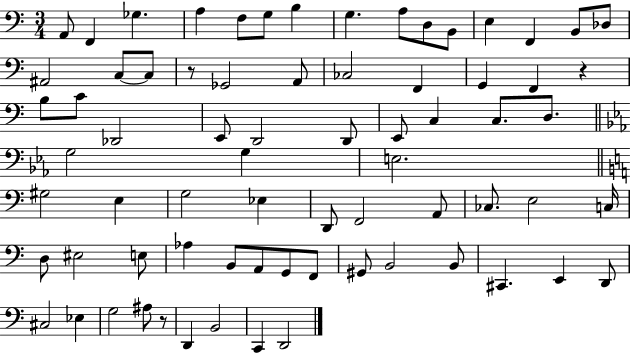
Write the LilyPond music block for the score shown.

{
  \clef bass
  \numericTimeSignature
  \time 3/4
  \key c \major
  a,8 f,4 ges4. | a4 f8 g8 b4 | g4. a8 d8 b,8 | e4 f,4 b,8 des8 | \break ais,2 c8~ c8 | r8 ges,2 a,8 | ces2 f,4 | g,4 f,4 r4 | \break b8 c'8 des,2 | e,8 d,2 d,8 | e,8 c4 c8. d8. | \bar "||" \break \key ees \major g2 g4 | e2. | \bar "||" \break \key c \major gis2 e4 | g2 ees4 | d,8 f,2 a,8 | ces8. e2 c16 | \break d8 eis2 e8 | aes4 b,8 a,8 g,8 f,8 | gis,8 b,2 b,8 | cis,4. e,4 d,8 | \break cis2 ees4 | g2 ais8 r8 | d,4 b,2 | c,4 d,2 | \break \bar "|."
}